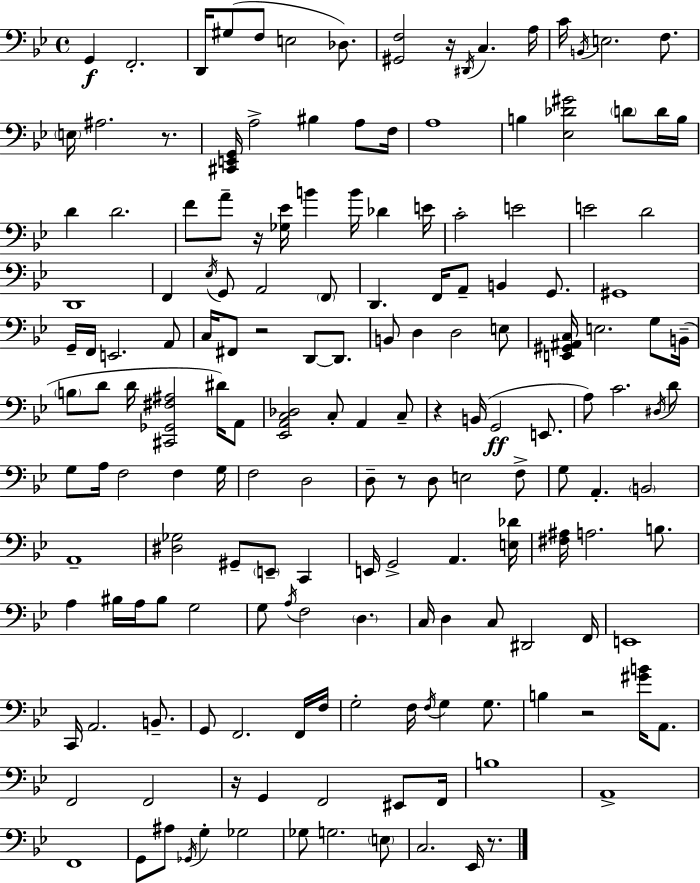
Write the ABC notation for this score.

X:1
T:
M:C
L:1/8
K:Gm clef=bass
!f!G,,2 .F,,6 | D,,/2 (^G, F, =E,4 _D,3/2) | [^G,,F,]4 z/2 {/^D,,/2} C,3 A,/2 | C/2 {/=B,,/2} =E,6 F,3/2 |
=E,/2 ^A,6 z3/2 | [^C,,=E,,G,,]/2 !accent!A,4 ^B,2 A, F,/2 | A,8 | =B,2 [E,_D^G]4 =D =D/2 =B,/2 |
D2 D6 | F !tenuto!A z/2 [_G,E]/2 =B2 =B/2 _D2 =E/2 | .C4 =E4 | =E4 D4 |
D,,8 | F,,2 {/E,/2} G,, A,,4 F,, | D,,3 F,,/2 !tenuto!A,, =B,,2 G,,3/2 | ^G,,8 |
!tenuto!G,,/2 F,,/2 =E,,6 A,, | C,/2 ^F,, z4 D,,- D,,3/2 | =B,, D,2 D,4 =E, | [=E,,^G,,^A,,C,]/2 =E,6 =G, (!tenuto!=B,,/2 |
=B, D D/2 [^C,,_G,,^F,^A,]4 ^D/2) =A,, | [E,,A,,C,_D,]4 .C, A,,2 !tenuto!C, | z2 (=B,,/2 !ff!G,,4 =E,,3/2 | A,) C6 {/^D,/2} =D |
G, A,/2 F,4 F,2 G,/2 | F,4 D,4 | !tenuto!D, z D, =E,4 !accent!F, | G, .A,,3 =B,,4 |
!tenuto!A,,8 | [^D,_G,]4 !tenuto!^G,, !tenuto!=E,, C,,2 | =E,,/2 !accent!G,,4 A,,3 [=E,_D]/2 | [^F,^A,]/2 =A,6 =B,3/2 |
A,2 ^B,/2 A,/2 ^B, G,4 | G, {/A,/2} F,4 D,3 | C,/2 D,2 C, ^D,,4 F,,/2 | =E,,8 |
C,,/2 A,,6 !tenuto!=B,,3/2 | G,, F,,6 F,,/2 F,/2 | .G,4 F,/2 {/F,/2} G,2 G,3/2 | =B,2 z4 [^G=B]/2 A,,3/2 |
F,,4 F,,4 | z/2 G,,2 F,,4 ^E,, F,,/2 | =B,8 | !accent!A,,8 |
F,,8 | G,, ^A, {/_G,,/2} .=G,2 _G,4 | _G, =G,6 =E, | C,6 E,,/2 z3/2 |]